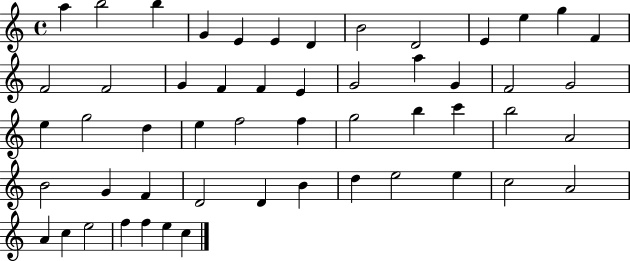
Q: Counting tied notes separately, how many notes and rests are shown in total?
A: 53